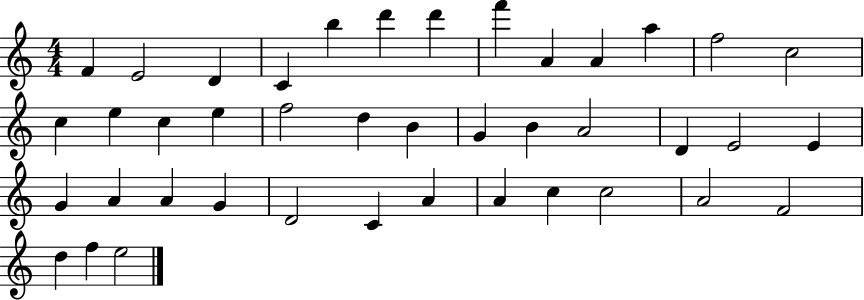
{
  \clef treble
  \numericTimeSignature
  \time 4/4
  \key c \major
  f'4 e'2 d'4 | c'4 b''4 d'''4 d'''4 | f'''4 a'4 a'4 a''4 | f''2 c''2 | \break c''4 e''4 c''4 e''4 | f''2 d''4 b'4 | g'4 b'4 a'2 | d'4 e'2 e'4 | \break g'4 a'4 a'4 g'4 | d'2 c'4 a'4 | a'4 c''4 c''2 | a'2 f'2 | \break d''4 f''4 e''2 | \bar "|."
}